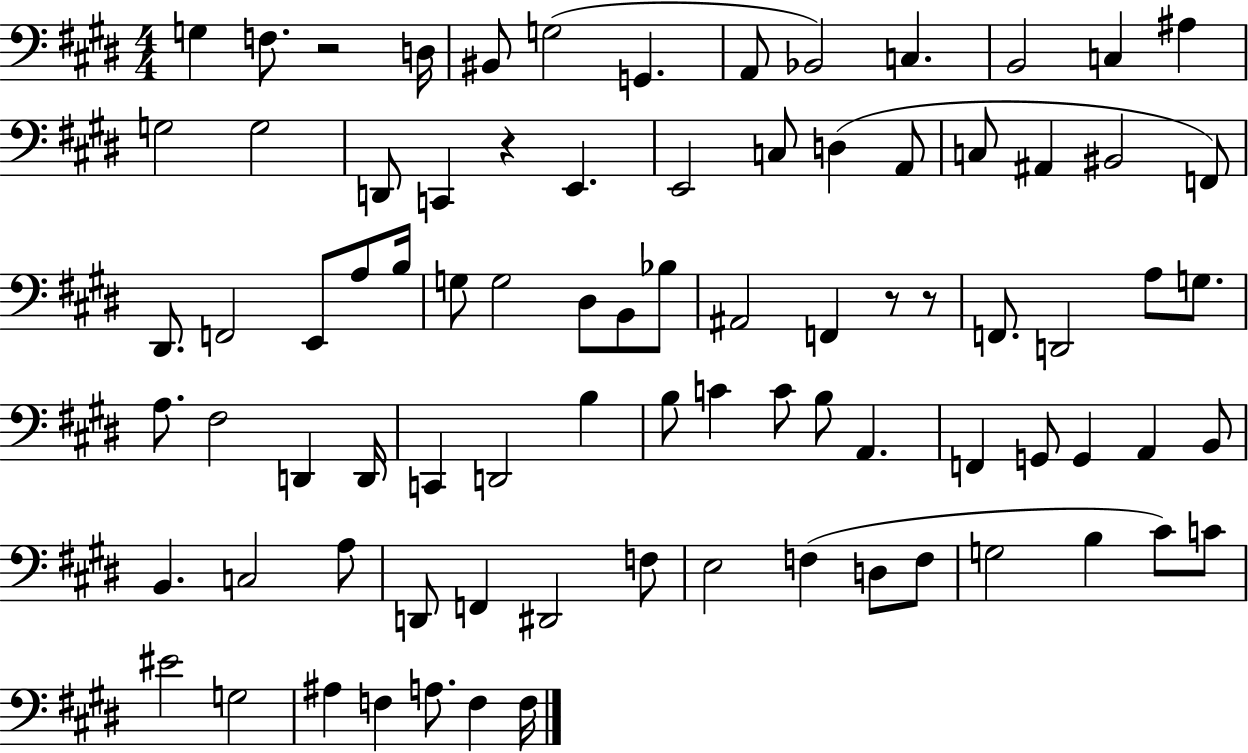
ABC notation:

X:1
T:
M:4/4
L:1/8
K:E clef=bass
=G,2 =F,3/2 z4 =D,/2 | ^B,, (=G,4 =G,,3 | A,, _B,,4) =C,3 | B,,4 =C,2 ^A,2 |
=G,4 =G,4 | =D,, =C,,2 z2 E,,3 | E,,4 =C, (=D,2 A,, | =C, ^A,,2 ^B,,4 =F,,) |
D,,3/2 =F,,4 E,, A, B,/2 | =G, =G,4 D, B,, _B, | ^A,,4 =F,,2 z z | =F,,3/2 =D,,4 A, =G,3/2 |
A,3/2 F,4 =D,,2 =D,,/2 | =C,,2 =D,,4 B,2 | B, =C2 =C B, A,,3 | =F,,2 =G,, =G,,2 A,,2 B,, |
B,,3 =C,4 A, | =D,, =F,,2 ^D,,4 =F, | E,4 (=F,2 =D, =F, | =G,4 B,2 C) =C |
^E4 =G,4 | ^A,2 =F,2 =A,3/2 =F,2 =F,/2 |]